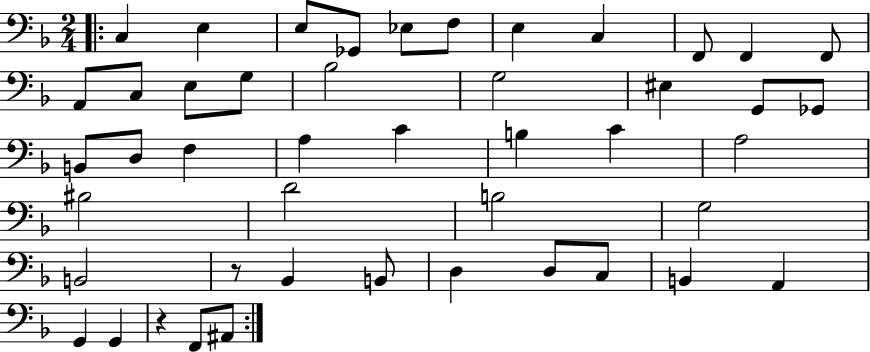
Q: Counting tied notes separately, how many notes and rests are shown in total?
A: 46